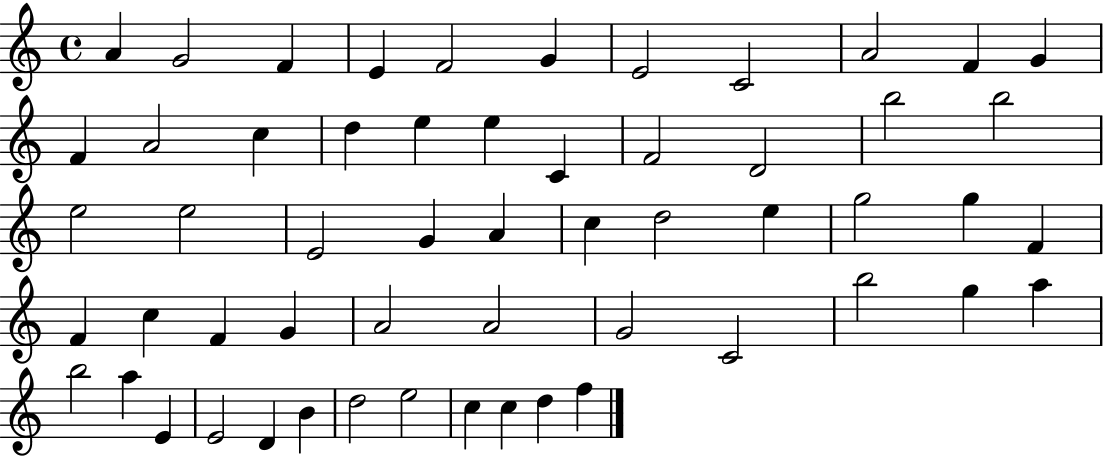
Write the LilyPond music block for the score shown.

{
  \clef treble
  \time 4/4
  \defaultTimeSignature
  \key c \major
  a'4 g'2 f'4 | e'4 f'2 g'4 | e'2 c'2 | a'2 f'4 g'4 | \break f'4 a'2 c''4 | d''4 e''4 e''4 c'4 | f'2 d'2 | b''2 b''2 | \break e''2 e''2 | e'2 g'4 a'4 | c''4 d''2 e''4 | g''2 g''4 f'4 | \break f'4 c''4 f'4 g'4 | a'2 a'2 | g'2 c'2 | b''2 g''4 a''4 | \break b''2 a''4 e'4 | e'2 d'4 b'4 | d''2 e''2 | c''4 c''4 d''4 f''4 | \break \bar "|."
}